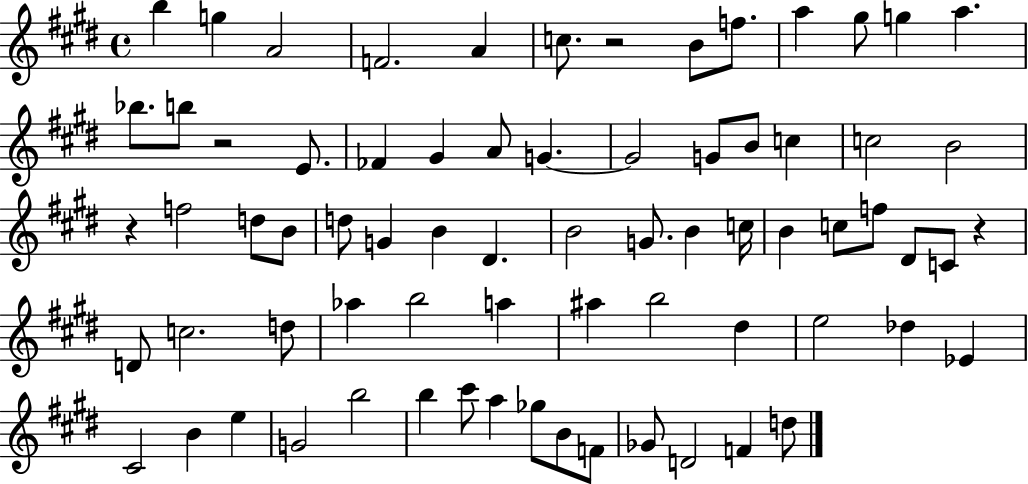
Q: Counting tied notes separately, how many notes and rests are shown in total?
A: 72